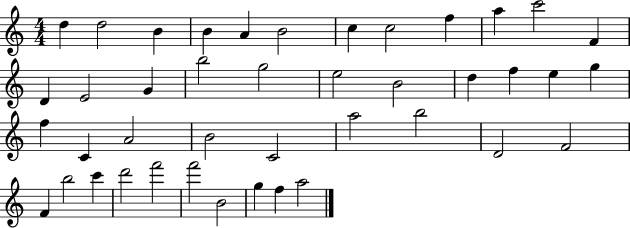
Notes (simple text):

D5/q D5/h B4/q B4/q A4/q B4/h C5/q C5/h F5/q A5/q C6/h F4/q D4/q E4/h G4/q B5/h G5/h E5/h B4/h D5/q F5/q E5/q G5/q F5/q C4/q A4/h B4/h C4/h A5/h B5/h D4/h F4/h F4/q B5/h C6/q D6/h F6/h F6/h B4/h G5/q F5/q A5/h